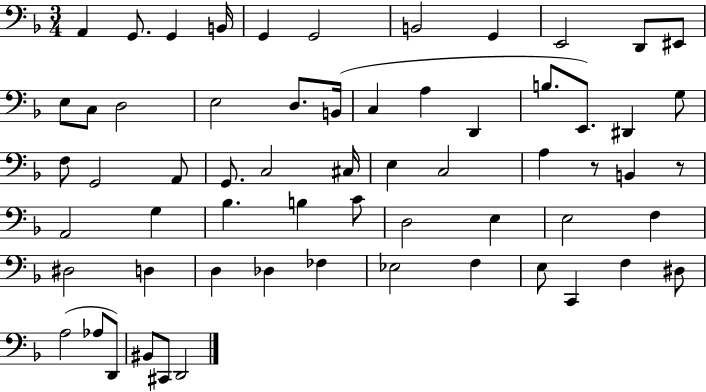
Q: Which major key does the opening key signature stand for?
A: F major